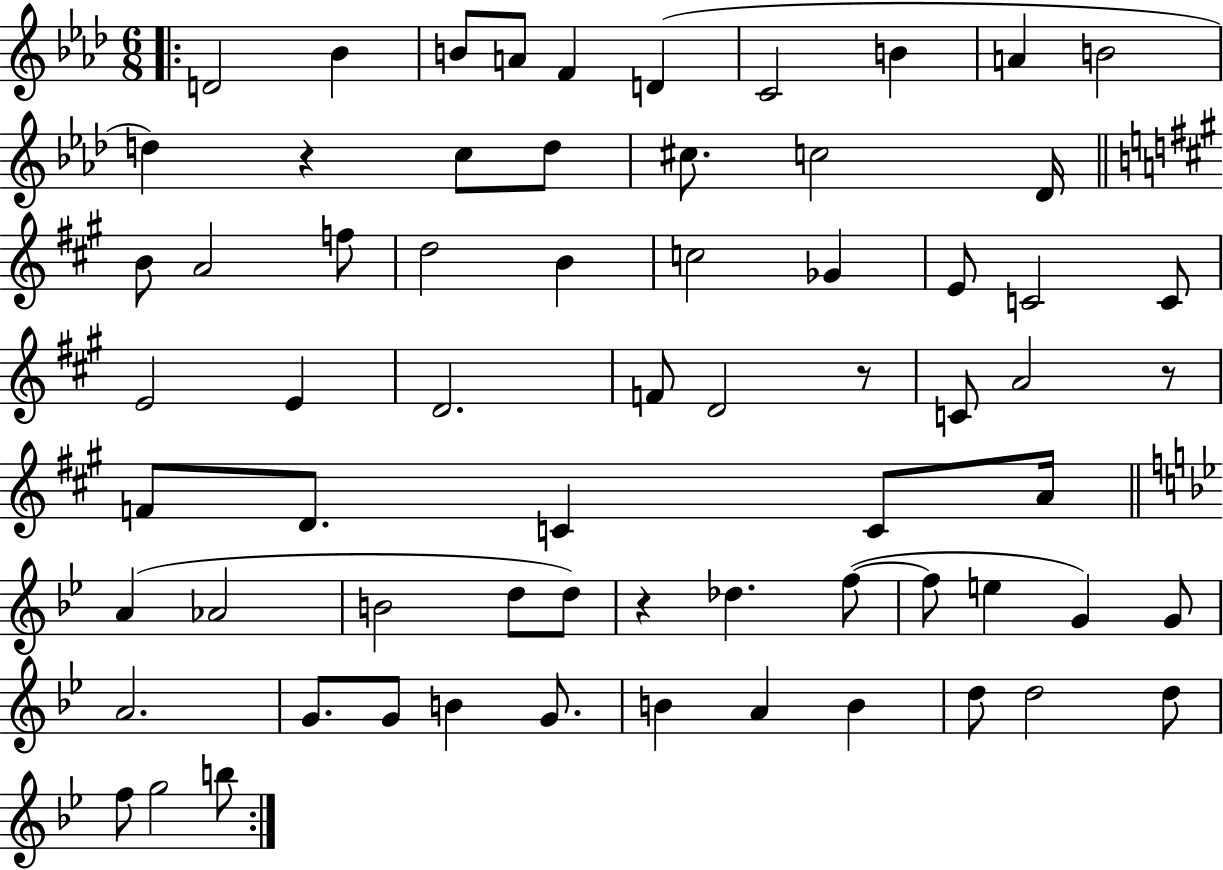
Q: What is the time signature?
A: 6/8